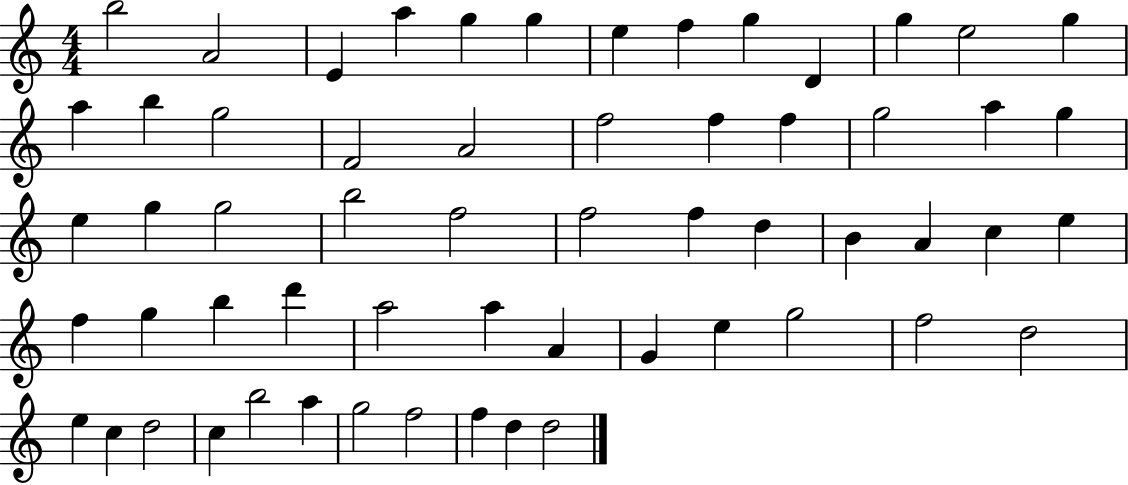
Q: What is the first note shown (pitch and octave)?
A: B5